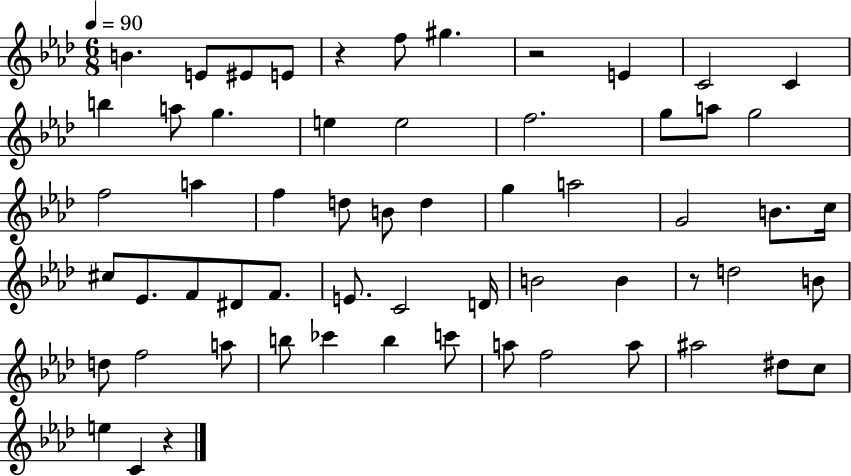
B4/q. E4/e E#4/e E4/e R/q F5/e G#5/q. R/h E4/q C4/h C4/q B5/q A5/e G5/q. E5/q E5/h F5/h. G5/e A5/e G5/h F5/h A5/q F5/q D5/e B4/e D5/q G5/q A5/h G4/h B4/e. C5/s C#5/e Eb4/e. F4/e D#4/e F4/e. E4/e. C4/h D4/s B4/h B4/q R/e D5/h B4/e D5/e F5/h A5/e B5/e Cb6/q B5/q C6/e A5/e F5/h A5/e A#5/h D#5/e C5/e E5/q C4/q R/q